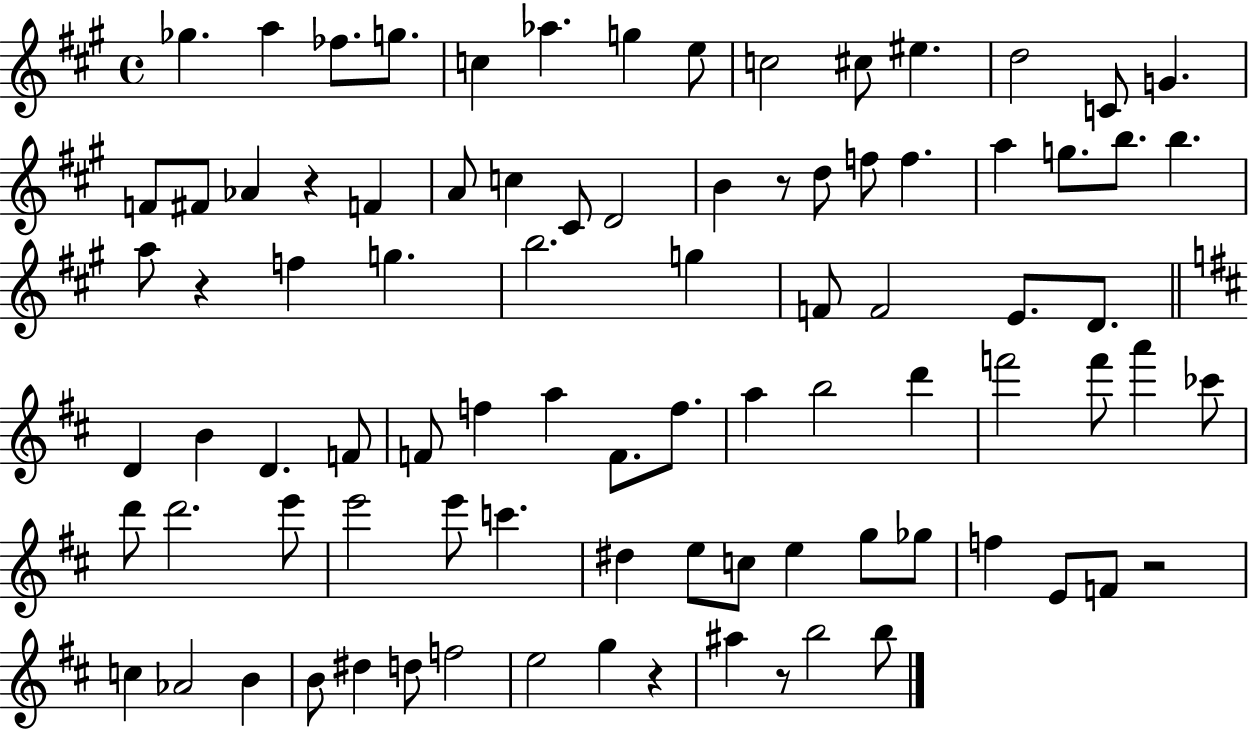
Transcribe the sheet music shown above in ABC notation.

X:1
T:
M:C
L:1/8
K:A
_g3 a2 _f3/2 =g3/2 | =c2 _a3 =g2 e | =c4 ^c ^e3 | d4 =C =G3 |
=F ^F _A2 z2 =F2 | A =c2 ^C D4 | B2 z d =f =f3 | a2 =g3/2 b3/2 b3 |
a z2 =f2 =g3 | b6 =g2 | =F =F4 E3/2 D3/2 ||
K:Bm
D2 B2 D3 =F | =F =f2 a2 =F3/2 =f3/2 | a2 b4 d'2 | =f'4 =f' a'2 _c' |
d' d'6 e' | e'4 e' =c'3 | ^d2 e =c e2 g _g | =f2 E =F z4 |
=c2 _A4 B2 | B ^d2 =d =f4 | e4 g2 z2 | ^a2 z b4 b |]